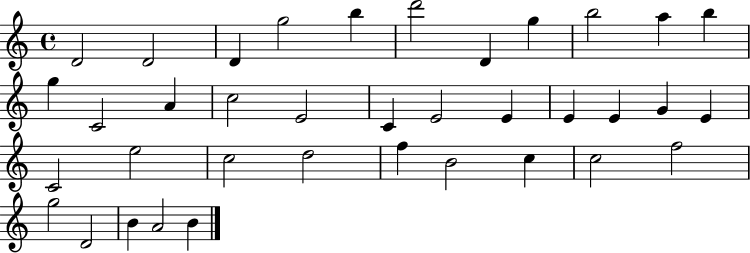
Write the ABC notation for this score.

X:1
T:
M:C
L:1/8
K:C
D4 D4 | D2 g4 b2 | d'4 D2 g2 | b4 a2 b2 |
g2 C4 A2 | c4 E4 | C2 E4 E2 | E2 E2 G2 E2 |
C4 e4 | c4 d4 | f2 B4 c2 | c4 f4 |
g4 D4 | B2 A4 B2 |]